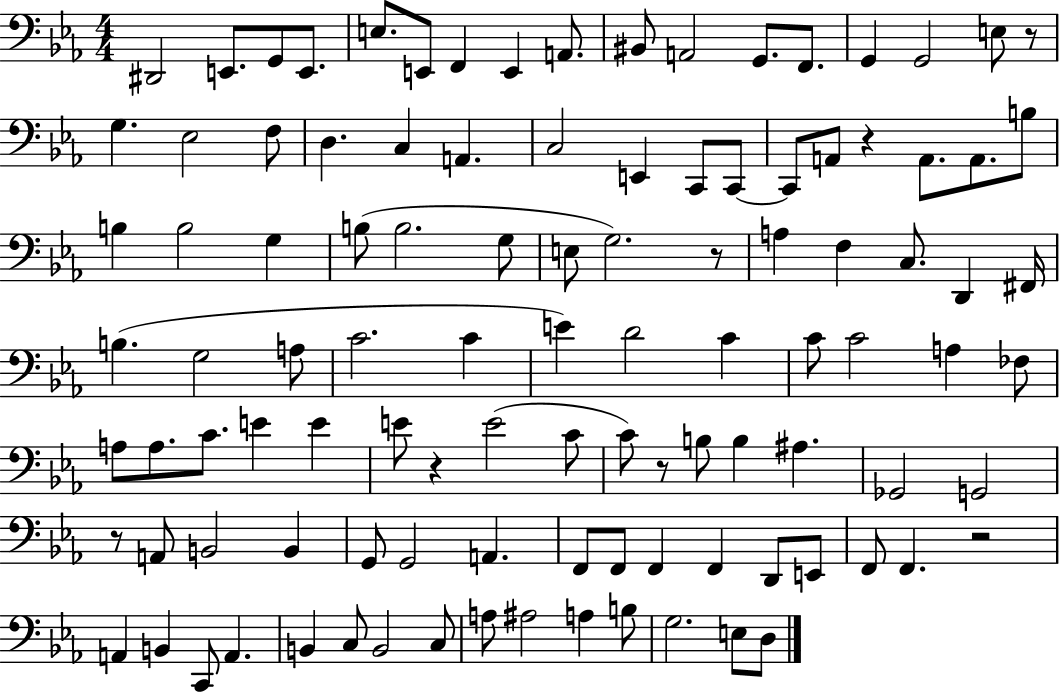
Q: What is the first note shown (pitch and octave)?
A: D#2